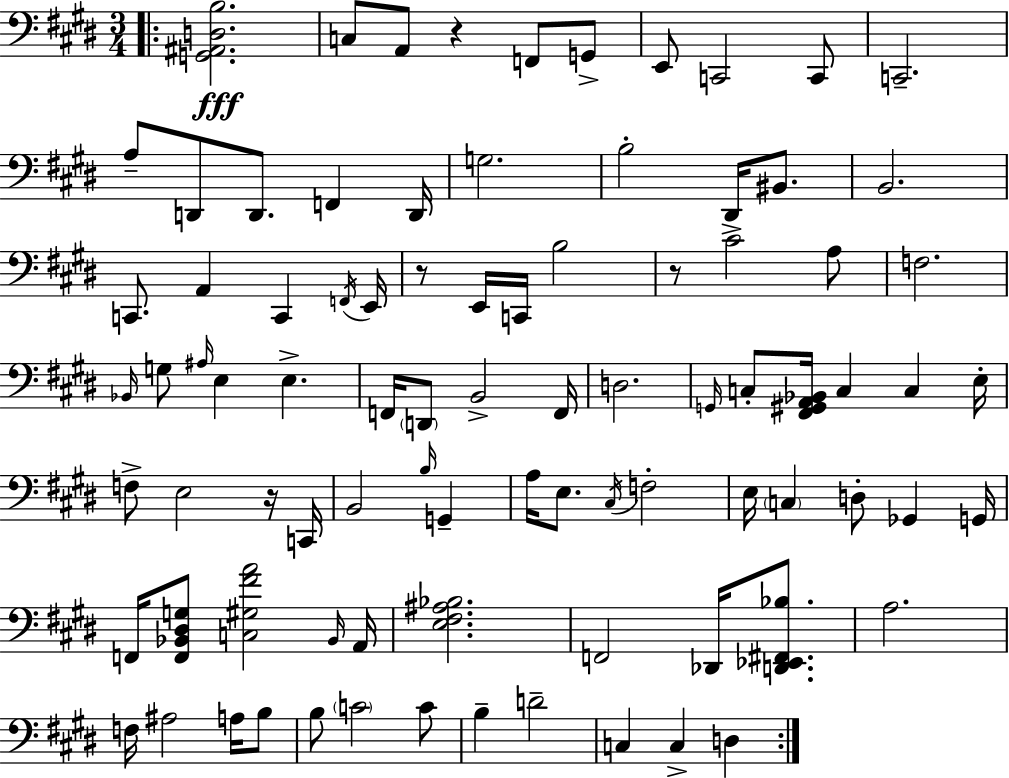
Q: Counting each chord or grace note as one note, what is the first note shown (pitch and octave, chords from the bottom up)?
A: [G2,A#2,D3,B3]